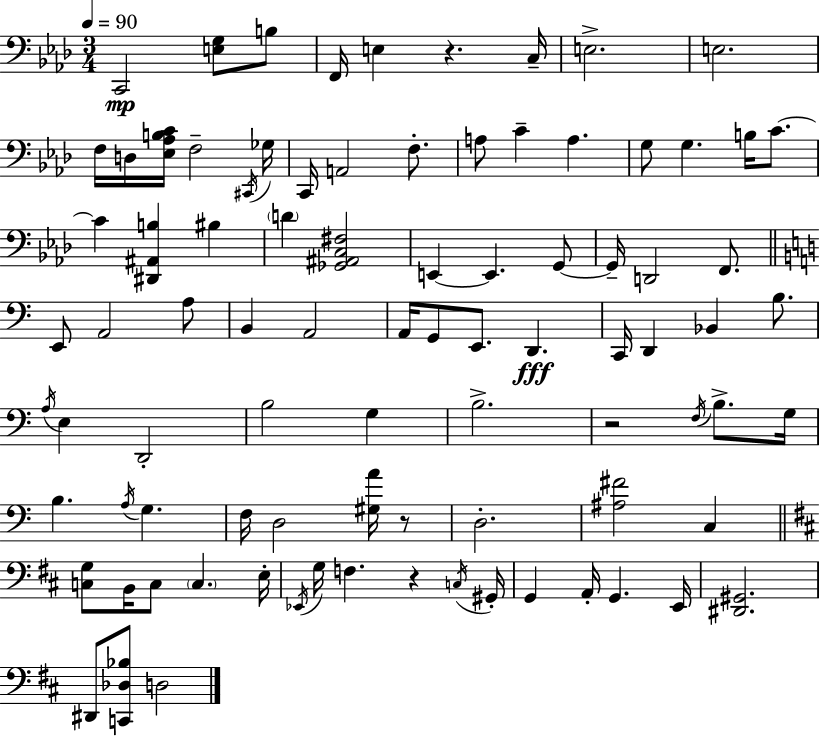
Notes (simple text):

C2/h [E3,G3]/e B3/e F2/s E3/q R/q. C3/s E3/h. E3/h. F3/s D3/s [Eb3,Ab3,B3,C4]/s F3/h {C#2/s} Gb3/s C2/s A2/h F3/e. A3/e C4/q A3/q. G3/e G3/q. B3/s C4/e. C4/q [D#2,A#2,B3]/q B#3/q D4/q [Gb2,A#2,C3,F#3]/h E2/q E2/q. G2/e G2/s D2/h F2/e. E2/e A2/h A3/e B2/q A2/h A2/s G2/e E2/e. D2/q. C2/s D2/q Bb2/q B3/e. {A3/s} E3/q D2/h B3/h G3/q B3/h. R/h {F3/s} B3/e. G3/s B3/q. {A3/s} G3/q. F3/s D3/h [G#3,A4]/s R/e D3/h. [A#3,F#4]/h C3/q [C3,G3]/e B2/s C3/e C3/q. E3/s {Eb2/s} G3/s F3/q. R/q {C3/s} G#2/s G2/q A2/s G2/q. E2/s [D#2,G#2]/h. D#2/e [C2,Db3,Bb3]/e D3/h